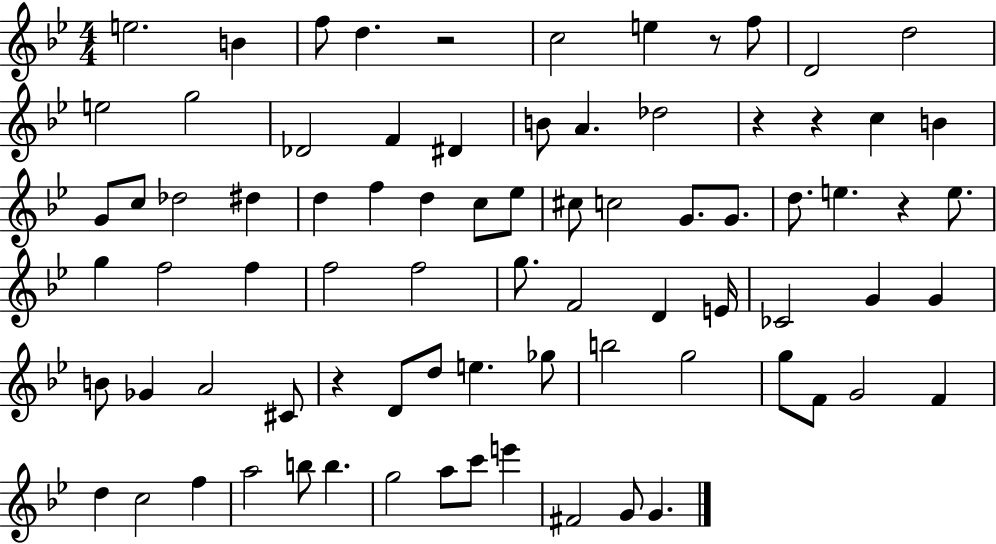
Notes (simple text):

E5/h. B4/q F5/e D5/q. R/h C5/h E5/q R/e F5/e D4/h D5/h E5/h G5/h Db4/h F4/q D#4/q B4/e A4/q. Db5/h R/q R/q C5/q B4/q G4/e C5/e Db5/h D#5/q D5/q F5/q D5/q C5/e Eb5/e C#5/e C5/h G4/e. G4/e. D5/e. E5/q. R/q E5/e. G5/q F5/h F5/q F5/h F5/h G5/e. F4/h D4/q E4/s Cb4/h G4/q G4/q B4/e Gb4/q A4/h C#4/e R/q D4/e D5/e E5/q. Gb5/e B5/h G5/h G5/e F4/e G4/h F4/q D5/q C5/h F5/q A5/h B5/e B5/q. G5/h A5/e C6/e E6/q F#4/h G4/e G4/q.